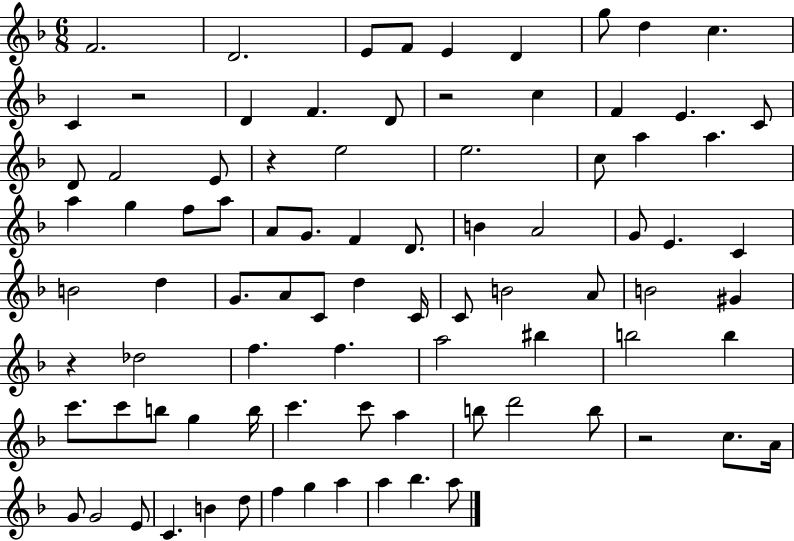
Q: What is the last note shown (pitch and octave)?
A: A5